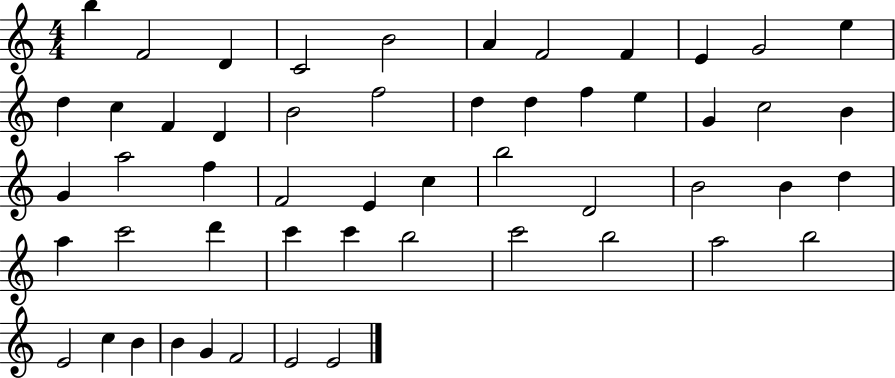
{
  \clef treble
  \numericTimeSignature
  \time 4/4
  \key c \major
  b''4 f'2 d'4 | c'2 b'2 | a'4 f'2 f'4 | e'4 g'2 e''4 | \break d''4 c''4 f'4 d'4 | b'2 f''2 | d''4 d''4 f''4 e''4 | g'4 c''2 b'4 | \break g'4 a''2 f''4 | f'2 e'4 c''4 | b''2 d'2 | b'2 b'4 d''4 | \break a''4 c'''2 d'''4 | c'''4 c'''4 b''2 | c'''2 b''2 | a''2 b''2 | \break e'2 c''4 b'4 | b'4 g'4 f'2 | e'2 e'2 | \bar "|."
}